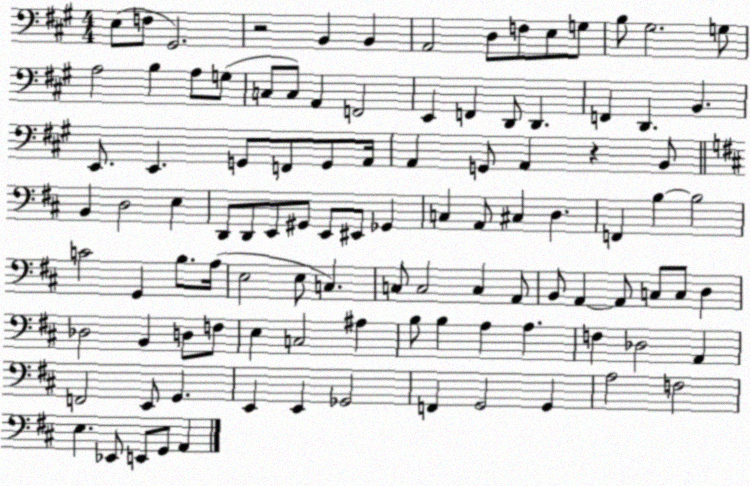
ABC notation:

X:1
T:
M:4/4
L:1/8
K:A clef=bass
(E, =F, G,,6) | z4 B,,2 B,,2 | A,,4 D, =F, E, =G, | B, G,6 =G, |
A,4 B,2 A, (=G, | =C, =C,) A,,2 =F,,4 | E,,2 =F,,2 D,, D,,3 | =F,,2 D,,3 B,,3 |
E,,3/2 E,,3 =G,, =F,, =G,, A,,/2 | A,,2 =G,, A,,2 z2 B,, ||
K:Bm clef=bass
B,,2 D,4 E,2 | D,, D,, E,, ^G,, E,, ^E,, _G,,2 | =C,2 A,, ^C,2 D,3 | =F,,2 B,2- B,4 |
=C4 G,,2 B,3/2 (A,/2 | E,4 E, =C,3) | =C, =C,4 =C,2 A,, | B,, A,,2- A,, =C, =C, D,2 |
_D,4 B,,2 =D, =F, | E,2 =C,4 ^A,2 | B, B,2 A,2 A,3 | =F,2 _D,4 A,,2 |
=F,,4 E,, G,,3 | E,,2 E,,2 _G,,4 | =F,,2 G,,4 G,,2 | A,4 =F,4 |
E,3 _E,, =E,, G,, A,,2 |]